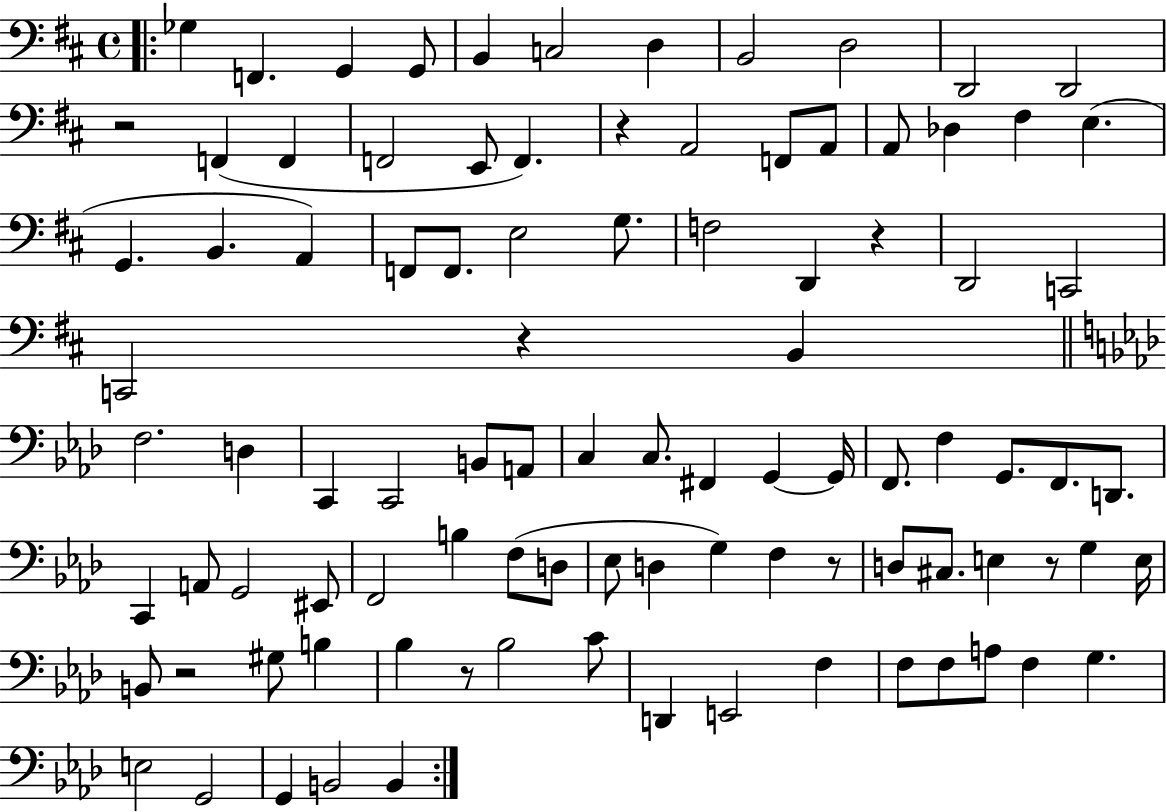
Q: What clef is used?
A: bass